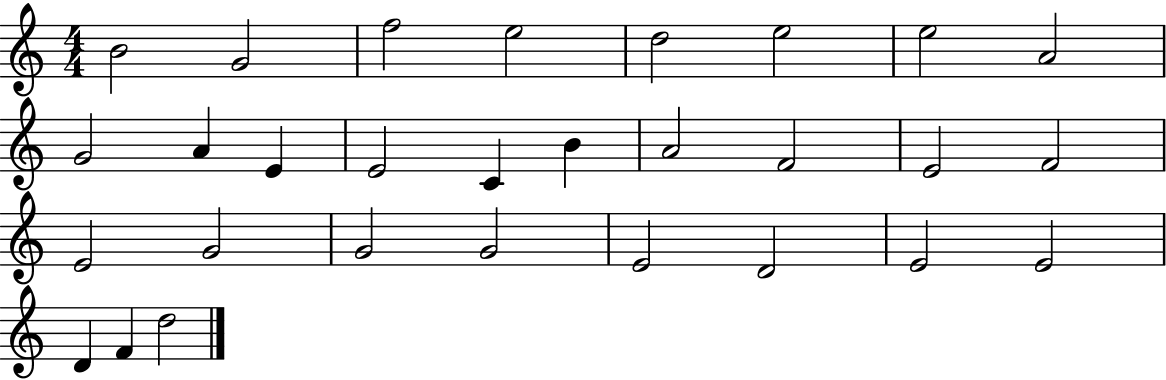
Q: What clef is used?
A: treble